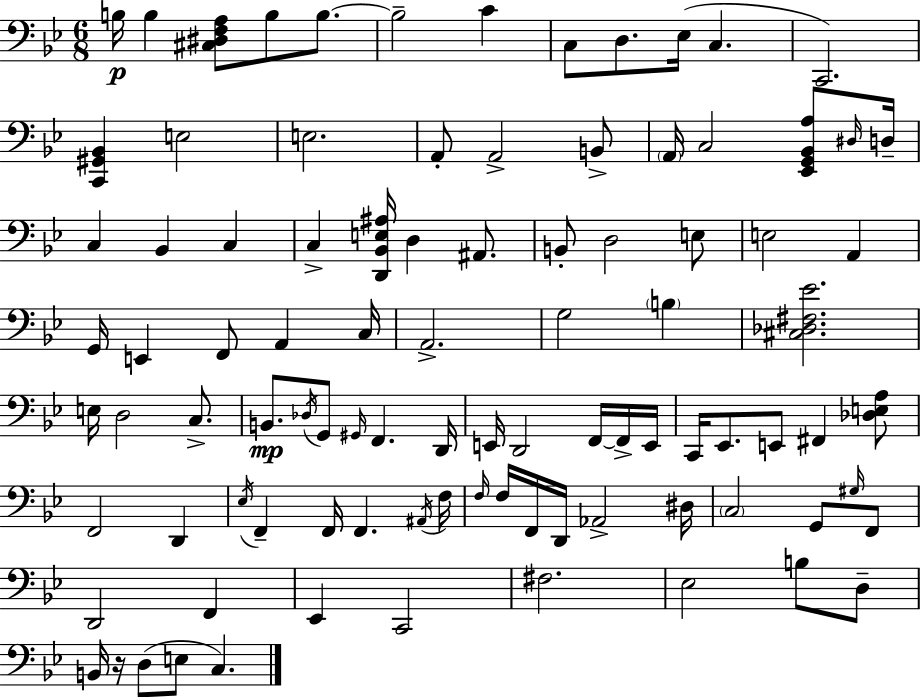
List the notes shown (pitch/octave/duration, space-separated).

B3/s B3/q [C#3,D#3,F3,A3]/e B3/e B3/e. B3/h C4/q C3/e D3/e. Eb3/s C3/q. C2/h. [C2,G#2,Bb2]/q E3/h E3/h. A2/e A2/h B2/e A2/s C3/h [Eb2,G2,Bb2,A3]/e {D#3/s} D3/s C3/q Bb2/q C3/q C3/q [D2,Bb2,E3,A#3]/s D3/q A#2/e. B2/e D3/h E3/e E3/h A2/q G2/s E2/q F2/e A2/q C3/s A2/h. G3/h B3/q [C#3,Db3,F#3,Eb4]/h. E3/s D3/h C3/e. B2/e. {Db3/s} G2/e {G#2/s} F2/q. D2/s E2/s D2/h F2/s F2/s E2/s C2/s Eb2/e. E2/e F#2/q [Db3,E3,A3]/e F2/h D2/q {Eb3/s} F2/q F2/s F2/q. {A#2/s} F3/s {F3/s} F3/s F2/s D2/s Ab2/h D#3/s C3/h G2/e {G#3/s} F2/e D2/h F2/q Eb2/q C2/h F#3/h. Eb3/h B3/e D3/e B2/s R/s D3/e E3/e C3/q.